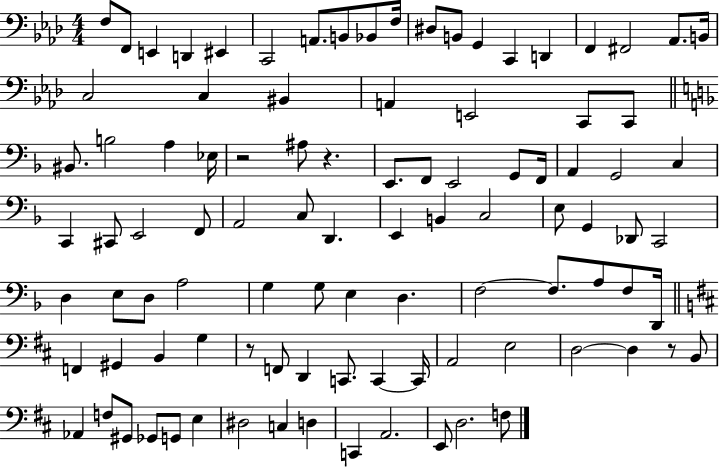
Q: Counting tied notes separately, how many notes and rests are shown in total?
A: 98